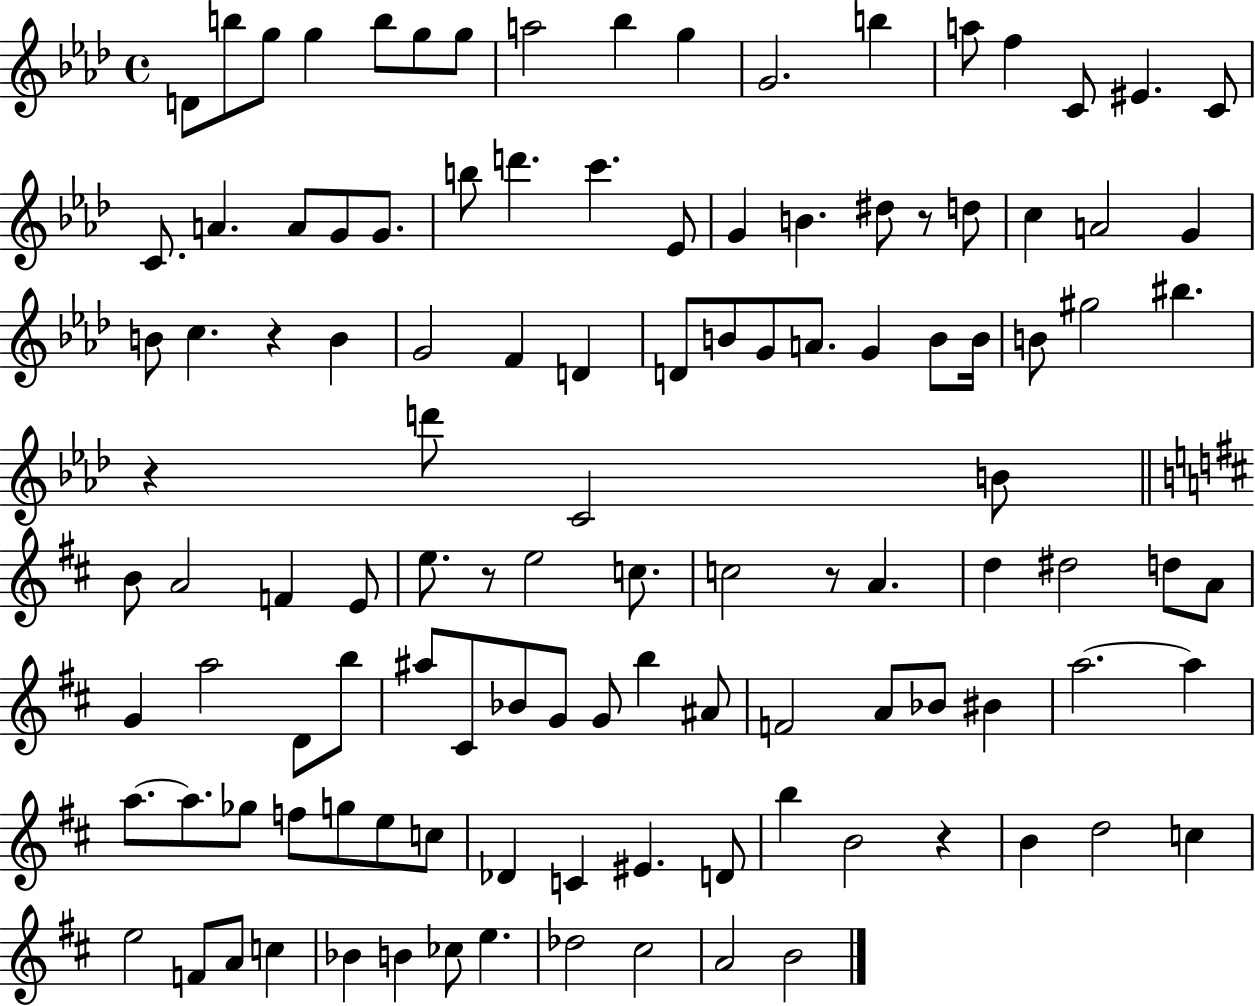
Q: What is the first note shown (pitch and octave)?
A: D4